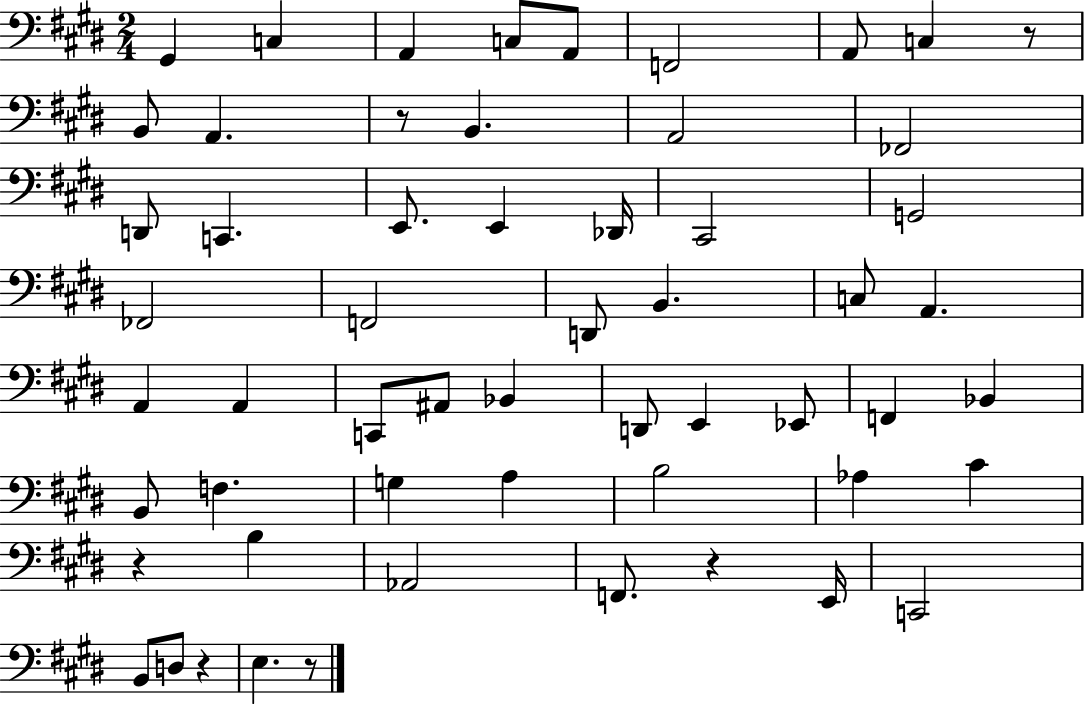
X:1
T:
M:2/4
L:1/8
K:E clef=bass
G,,2 =C,2 | A,,2 =C, A,, | =F,,4 | A,, =C,2 z |
B,, A,,3 | z B,,3 | A,,4 | _F,,4 |
=D,, =C,,3 | E,,3/2 E,,2 _D,,/2 | C,,4 | =G,,4 |
_F,,4 | =F,,4 | =D,, B,,3 | =C, A,,3 |
A,,2 A,,2 | =C,, ^A,, _B,,2 | =D,, E,,2 _E,, | =F,,2 _B,,2 |
B,, =F,3 | =G,2 A,2 | B,4 | _A,2 C2 |
z2 B,2 | _A,,4 | =F,,3/2 z2 E,,/2 | =C,,4 |
B,, =D, z2 | E,3 z |]